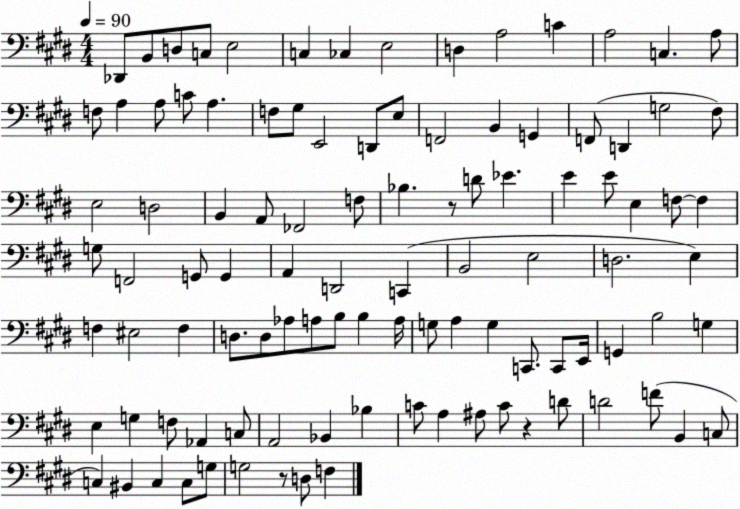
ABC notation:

X:1
T:
M:4/4
L:1/8
Q:1/4=90
K:E clef=bass
_D,, B,, =D, =C, E,4 | =C,2 _C,2 E,4 | =D,2 A,4 =C2 | A,4 =C,3 A, |
=F, A,2 A, =C A,3 | =F, G, E,,4 =D,, E, | =F,,4 B,,2 =G,,2 | (=F,, =D,,2 =G,4 ^F,) |
E,4 =D,4 | B,,2 A,, _F,,4 =F, | _B,3 z =D _E3 | E2 E E,2 =F,- =F,2 |
=G, =F,,4 =G,, =G,,2 | A,,2 =D,,4 (=C,,2 | B,,4 E,4 | =D,6 E,2) |
=F,2 ^E,4 =F,2 | =D,3/2 =D, _A, =A, B, B,2 =A,/2 | =G, A,2 =G,2 =C,,3/2 =C,, E,,/2 | =G,,2 B,4 =G,2 |
E,2 =G,2 =F, _A,,2 =C, | A,,4 _B,,2 _B,2 | =C A,2 ^A, =C z2 =D | =D4 (=F B,,2 =C, |
=C,2) ^B,,2 =C,2 =C, =G, | =G,4 z =D, =F,2 |]